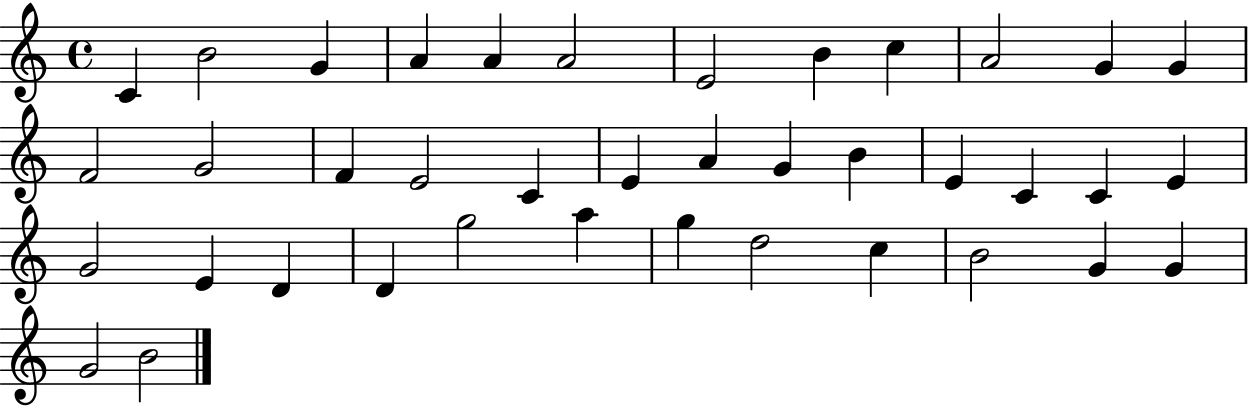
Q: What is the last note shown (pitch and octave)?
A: B4